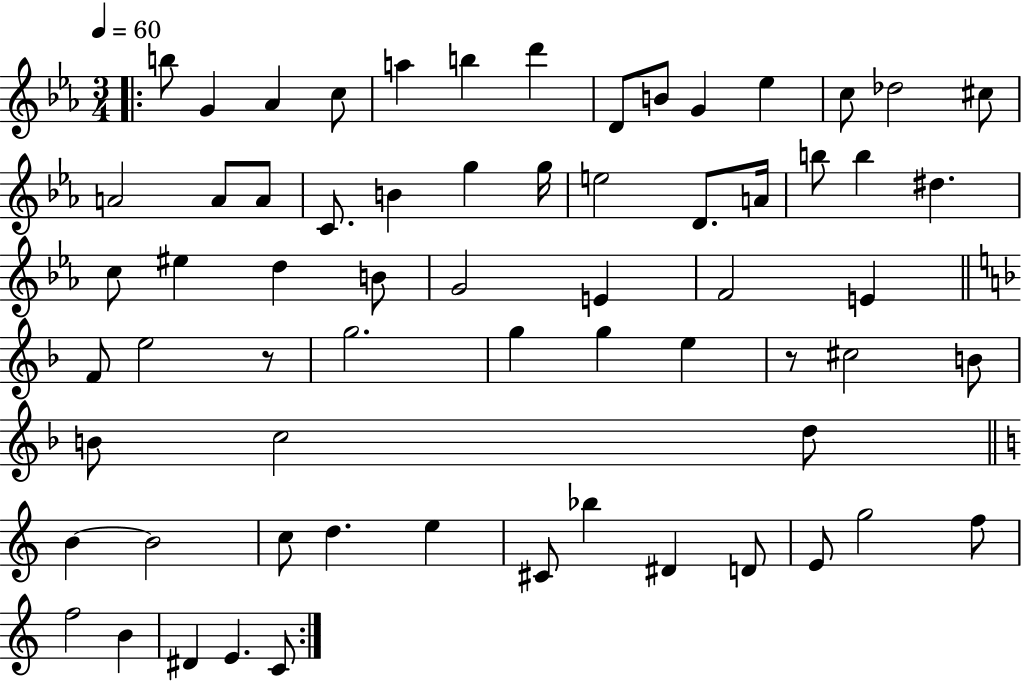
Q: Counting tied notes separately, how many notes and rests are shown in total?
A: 65